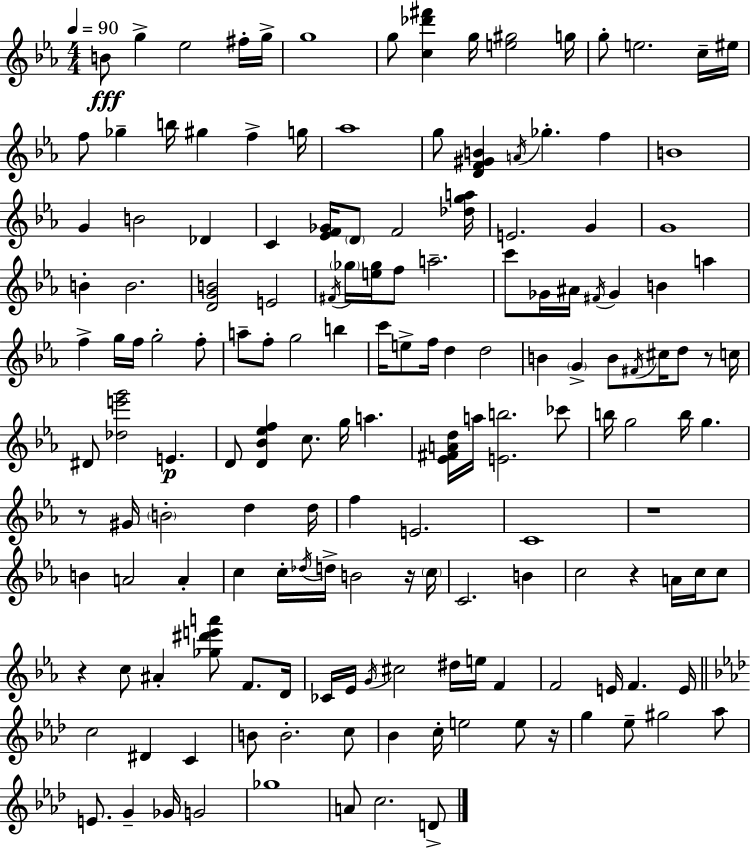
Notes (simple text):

B4/e G5/q Eb5/h F#5/s G5/s G5/w G5/e [C5,Db6,F#6]/q G5/s [E5,G#5]/h G5/s G5/e E5/h. C5/s E#5/s F5/e Gb5/q B5/s G#5/q F5/q G5/s Ab5/w G5/e [D4,F4,G#4,B4]/q {A4/s} Gb5/q. F5/q B4/w G4/q B4/h Db4/q C4/q [Eb4,F4,Gb4]/s D4/e F4/h [Db5,G5,A5]/s E4/h. G4/q G4/w B4/q B4/h. [D4,G4,B4]/h E4/h {F#4/s} Gb5/s [E5,Gb5]/s F5/e A5/h. C6/e Gb4/s A#4/s {F#4/s} Gb4/q B4/q A5/q F5/q G5/s F5/s G5/h F5/e A5/e F5/e G5/h B5/q C6/s E5/e F5/s D5/q D5/h B4/q G4/q B4/e {F#4/s} C#5/s D5/e R/e C5/s D#4/e [Db5,E6,G6]/h E4/q. D4/e [D4,Bb4,Eb5,F5]/q C5/e. G5/s A5/q. [Eb4,F#4,A4,D5]/s A5/s [E4,B5]/h. Cb6/e B5/s G5/h B5/s G5/q. R/e G#4/s B4/h D5/q D5/s F5/q E4/h. C4/w R/w B4/q A4/h A4/q C5/q C5/s {Db5/s} D5/s B4/h R/s C5/s C4/h. B4/q C5/h R/q A4/s C5/s C5/e R/q C5/e A#4/q [Gb5,D#6,E6,A6]/e F4/e. D4/s Cb4/s Eb4/s {G4/s} C#5/h D#5/s E5/s F4/q F4/h E4/s F4/q. E4/s C5/h D#4/q C4/q B4/e B4/h. C5/e Bb4/q C5/s E5/h E5/e R/s G5/q Eb5/e G#5/h Ab5/e E4/e. G4/q Gb4/s G4/h Gb5/w A4/e C5/h. D4/e